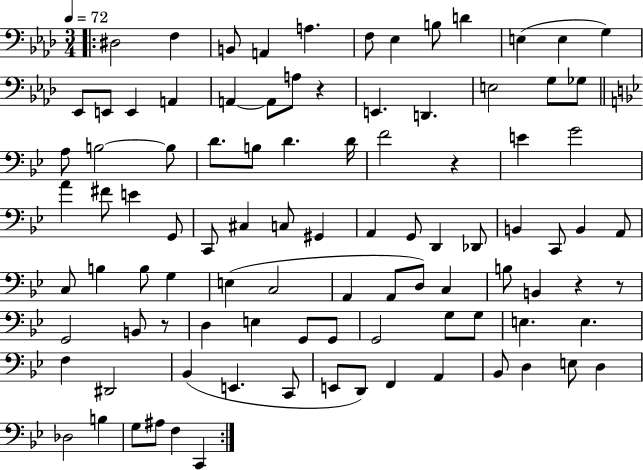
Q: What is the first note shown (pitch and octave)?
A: D#3